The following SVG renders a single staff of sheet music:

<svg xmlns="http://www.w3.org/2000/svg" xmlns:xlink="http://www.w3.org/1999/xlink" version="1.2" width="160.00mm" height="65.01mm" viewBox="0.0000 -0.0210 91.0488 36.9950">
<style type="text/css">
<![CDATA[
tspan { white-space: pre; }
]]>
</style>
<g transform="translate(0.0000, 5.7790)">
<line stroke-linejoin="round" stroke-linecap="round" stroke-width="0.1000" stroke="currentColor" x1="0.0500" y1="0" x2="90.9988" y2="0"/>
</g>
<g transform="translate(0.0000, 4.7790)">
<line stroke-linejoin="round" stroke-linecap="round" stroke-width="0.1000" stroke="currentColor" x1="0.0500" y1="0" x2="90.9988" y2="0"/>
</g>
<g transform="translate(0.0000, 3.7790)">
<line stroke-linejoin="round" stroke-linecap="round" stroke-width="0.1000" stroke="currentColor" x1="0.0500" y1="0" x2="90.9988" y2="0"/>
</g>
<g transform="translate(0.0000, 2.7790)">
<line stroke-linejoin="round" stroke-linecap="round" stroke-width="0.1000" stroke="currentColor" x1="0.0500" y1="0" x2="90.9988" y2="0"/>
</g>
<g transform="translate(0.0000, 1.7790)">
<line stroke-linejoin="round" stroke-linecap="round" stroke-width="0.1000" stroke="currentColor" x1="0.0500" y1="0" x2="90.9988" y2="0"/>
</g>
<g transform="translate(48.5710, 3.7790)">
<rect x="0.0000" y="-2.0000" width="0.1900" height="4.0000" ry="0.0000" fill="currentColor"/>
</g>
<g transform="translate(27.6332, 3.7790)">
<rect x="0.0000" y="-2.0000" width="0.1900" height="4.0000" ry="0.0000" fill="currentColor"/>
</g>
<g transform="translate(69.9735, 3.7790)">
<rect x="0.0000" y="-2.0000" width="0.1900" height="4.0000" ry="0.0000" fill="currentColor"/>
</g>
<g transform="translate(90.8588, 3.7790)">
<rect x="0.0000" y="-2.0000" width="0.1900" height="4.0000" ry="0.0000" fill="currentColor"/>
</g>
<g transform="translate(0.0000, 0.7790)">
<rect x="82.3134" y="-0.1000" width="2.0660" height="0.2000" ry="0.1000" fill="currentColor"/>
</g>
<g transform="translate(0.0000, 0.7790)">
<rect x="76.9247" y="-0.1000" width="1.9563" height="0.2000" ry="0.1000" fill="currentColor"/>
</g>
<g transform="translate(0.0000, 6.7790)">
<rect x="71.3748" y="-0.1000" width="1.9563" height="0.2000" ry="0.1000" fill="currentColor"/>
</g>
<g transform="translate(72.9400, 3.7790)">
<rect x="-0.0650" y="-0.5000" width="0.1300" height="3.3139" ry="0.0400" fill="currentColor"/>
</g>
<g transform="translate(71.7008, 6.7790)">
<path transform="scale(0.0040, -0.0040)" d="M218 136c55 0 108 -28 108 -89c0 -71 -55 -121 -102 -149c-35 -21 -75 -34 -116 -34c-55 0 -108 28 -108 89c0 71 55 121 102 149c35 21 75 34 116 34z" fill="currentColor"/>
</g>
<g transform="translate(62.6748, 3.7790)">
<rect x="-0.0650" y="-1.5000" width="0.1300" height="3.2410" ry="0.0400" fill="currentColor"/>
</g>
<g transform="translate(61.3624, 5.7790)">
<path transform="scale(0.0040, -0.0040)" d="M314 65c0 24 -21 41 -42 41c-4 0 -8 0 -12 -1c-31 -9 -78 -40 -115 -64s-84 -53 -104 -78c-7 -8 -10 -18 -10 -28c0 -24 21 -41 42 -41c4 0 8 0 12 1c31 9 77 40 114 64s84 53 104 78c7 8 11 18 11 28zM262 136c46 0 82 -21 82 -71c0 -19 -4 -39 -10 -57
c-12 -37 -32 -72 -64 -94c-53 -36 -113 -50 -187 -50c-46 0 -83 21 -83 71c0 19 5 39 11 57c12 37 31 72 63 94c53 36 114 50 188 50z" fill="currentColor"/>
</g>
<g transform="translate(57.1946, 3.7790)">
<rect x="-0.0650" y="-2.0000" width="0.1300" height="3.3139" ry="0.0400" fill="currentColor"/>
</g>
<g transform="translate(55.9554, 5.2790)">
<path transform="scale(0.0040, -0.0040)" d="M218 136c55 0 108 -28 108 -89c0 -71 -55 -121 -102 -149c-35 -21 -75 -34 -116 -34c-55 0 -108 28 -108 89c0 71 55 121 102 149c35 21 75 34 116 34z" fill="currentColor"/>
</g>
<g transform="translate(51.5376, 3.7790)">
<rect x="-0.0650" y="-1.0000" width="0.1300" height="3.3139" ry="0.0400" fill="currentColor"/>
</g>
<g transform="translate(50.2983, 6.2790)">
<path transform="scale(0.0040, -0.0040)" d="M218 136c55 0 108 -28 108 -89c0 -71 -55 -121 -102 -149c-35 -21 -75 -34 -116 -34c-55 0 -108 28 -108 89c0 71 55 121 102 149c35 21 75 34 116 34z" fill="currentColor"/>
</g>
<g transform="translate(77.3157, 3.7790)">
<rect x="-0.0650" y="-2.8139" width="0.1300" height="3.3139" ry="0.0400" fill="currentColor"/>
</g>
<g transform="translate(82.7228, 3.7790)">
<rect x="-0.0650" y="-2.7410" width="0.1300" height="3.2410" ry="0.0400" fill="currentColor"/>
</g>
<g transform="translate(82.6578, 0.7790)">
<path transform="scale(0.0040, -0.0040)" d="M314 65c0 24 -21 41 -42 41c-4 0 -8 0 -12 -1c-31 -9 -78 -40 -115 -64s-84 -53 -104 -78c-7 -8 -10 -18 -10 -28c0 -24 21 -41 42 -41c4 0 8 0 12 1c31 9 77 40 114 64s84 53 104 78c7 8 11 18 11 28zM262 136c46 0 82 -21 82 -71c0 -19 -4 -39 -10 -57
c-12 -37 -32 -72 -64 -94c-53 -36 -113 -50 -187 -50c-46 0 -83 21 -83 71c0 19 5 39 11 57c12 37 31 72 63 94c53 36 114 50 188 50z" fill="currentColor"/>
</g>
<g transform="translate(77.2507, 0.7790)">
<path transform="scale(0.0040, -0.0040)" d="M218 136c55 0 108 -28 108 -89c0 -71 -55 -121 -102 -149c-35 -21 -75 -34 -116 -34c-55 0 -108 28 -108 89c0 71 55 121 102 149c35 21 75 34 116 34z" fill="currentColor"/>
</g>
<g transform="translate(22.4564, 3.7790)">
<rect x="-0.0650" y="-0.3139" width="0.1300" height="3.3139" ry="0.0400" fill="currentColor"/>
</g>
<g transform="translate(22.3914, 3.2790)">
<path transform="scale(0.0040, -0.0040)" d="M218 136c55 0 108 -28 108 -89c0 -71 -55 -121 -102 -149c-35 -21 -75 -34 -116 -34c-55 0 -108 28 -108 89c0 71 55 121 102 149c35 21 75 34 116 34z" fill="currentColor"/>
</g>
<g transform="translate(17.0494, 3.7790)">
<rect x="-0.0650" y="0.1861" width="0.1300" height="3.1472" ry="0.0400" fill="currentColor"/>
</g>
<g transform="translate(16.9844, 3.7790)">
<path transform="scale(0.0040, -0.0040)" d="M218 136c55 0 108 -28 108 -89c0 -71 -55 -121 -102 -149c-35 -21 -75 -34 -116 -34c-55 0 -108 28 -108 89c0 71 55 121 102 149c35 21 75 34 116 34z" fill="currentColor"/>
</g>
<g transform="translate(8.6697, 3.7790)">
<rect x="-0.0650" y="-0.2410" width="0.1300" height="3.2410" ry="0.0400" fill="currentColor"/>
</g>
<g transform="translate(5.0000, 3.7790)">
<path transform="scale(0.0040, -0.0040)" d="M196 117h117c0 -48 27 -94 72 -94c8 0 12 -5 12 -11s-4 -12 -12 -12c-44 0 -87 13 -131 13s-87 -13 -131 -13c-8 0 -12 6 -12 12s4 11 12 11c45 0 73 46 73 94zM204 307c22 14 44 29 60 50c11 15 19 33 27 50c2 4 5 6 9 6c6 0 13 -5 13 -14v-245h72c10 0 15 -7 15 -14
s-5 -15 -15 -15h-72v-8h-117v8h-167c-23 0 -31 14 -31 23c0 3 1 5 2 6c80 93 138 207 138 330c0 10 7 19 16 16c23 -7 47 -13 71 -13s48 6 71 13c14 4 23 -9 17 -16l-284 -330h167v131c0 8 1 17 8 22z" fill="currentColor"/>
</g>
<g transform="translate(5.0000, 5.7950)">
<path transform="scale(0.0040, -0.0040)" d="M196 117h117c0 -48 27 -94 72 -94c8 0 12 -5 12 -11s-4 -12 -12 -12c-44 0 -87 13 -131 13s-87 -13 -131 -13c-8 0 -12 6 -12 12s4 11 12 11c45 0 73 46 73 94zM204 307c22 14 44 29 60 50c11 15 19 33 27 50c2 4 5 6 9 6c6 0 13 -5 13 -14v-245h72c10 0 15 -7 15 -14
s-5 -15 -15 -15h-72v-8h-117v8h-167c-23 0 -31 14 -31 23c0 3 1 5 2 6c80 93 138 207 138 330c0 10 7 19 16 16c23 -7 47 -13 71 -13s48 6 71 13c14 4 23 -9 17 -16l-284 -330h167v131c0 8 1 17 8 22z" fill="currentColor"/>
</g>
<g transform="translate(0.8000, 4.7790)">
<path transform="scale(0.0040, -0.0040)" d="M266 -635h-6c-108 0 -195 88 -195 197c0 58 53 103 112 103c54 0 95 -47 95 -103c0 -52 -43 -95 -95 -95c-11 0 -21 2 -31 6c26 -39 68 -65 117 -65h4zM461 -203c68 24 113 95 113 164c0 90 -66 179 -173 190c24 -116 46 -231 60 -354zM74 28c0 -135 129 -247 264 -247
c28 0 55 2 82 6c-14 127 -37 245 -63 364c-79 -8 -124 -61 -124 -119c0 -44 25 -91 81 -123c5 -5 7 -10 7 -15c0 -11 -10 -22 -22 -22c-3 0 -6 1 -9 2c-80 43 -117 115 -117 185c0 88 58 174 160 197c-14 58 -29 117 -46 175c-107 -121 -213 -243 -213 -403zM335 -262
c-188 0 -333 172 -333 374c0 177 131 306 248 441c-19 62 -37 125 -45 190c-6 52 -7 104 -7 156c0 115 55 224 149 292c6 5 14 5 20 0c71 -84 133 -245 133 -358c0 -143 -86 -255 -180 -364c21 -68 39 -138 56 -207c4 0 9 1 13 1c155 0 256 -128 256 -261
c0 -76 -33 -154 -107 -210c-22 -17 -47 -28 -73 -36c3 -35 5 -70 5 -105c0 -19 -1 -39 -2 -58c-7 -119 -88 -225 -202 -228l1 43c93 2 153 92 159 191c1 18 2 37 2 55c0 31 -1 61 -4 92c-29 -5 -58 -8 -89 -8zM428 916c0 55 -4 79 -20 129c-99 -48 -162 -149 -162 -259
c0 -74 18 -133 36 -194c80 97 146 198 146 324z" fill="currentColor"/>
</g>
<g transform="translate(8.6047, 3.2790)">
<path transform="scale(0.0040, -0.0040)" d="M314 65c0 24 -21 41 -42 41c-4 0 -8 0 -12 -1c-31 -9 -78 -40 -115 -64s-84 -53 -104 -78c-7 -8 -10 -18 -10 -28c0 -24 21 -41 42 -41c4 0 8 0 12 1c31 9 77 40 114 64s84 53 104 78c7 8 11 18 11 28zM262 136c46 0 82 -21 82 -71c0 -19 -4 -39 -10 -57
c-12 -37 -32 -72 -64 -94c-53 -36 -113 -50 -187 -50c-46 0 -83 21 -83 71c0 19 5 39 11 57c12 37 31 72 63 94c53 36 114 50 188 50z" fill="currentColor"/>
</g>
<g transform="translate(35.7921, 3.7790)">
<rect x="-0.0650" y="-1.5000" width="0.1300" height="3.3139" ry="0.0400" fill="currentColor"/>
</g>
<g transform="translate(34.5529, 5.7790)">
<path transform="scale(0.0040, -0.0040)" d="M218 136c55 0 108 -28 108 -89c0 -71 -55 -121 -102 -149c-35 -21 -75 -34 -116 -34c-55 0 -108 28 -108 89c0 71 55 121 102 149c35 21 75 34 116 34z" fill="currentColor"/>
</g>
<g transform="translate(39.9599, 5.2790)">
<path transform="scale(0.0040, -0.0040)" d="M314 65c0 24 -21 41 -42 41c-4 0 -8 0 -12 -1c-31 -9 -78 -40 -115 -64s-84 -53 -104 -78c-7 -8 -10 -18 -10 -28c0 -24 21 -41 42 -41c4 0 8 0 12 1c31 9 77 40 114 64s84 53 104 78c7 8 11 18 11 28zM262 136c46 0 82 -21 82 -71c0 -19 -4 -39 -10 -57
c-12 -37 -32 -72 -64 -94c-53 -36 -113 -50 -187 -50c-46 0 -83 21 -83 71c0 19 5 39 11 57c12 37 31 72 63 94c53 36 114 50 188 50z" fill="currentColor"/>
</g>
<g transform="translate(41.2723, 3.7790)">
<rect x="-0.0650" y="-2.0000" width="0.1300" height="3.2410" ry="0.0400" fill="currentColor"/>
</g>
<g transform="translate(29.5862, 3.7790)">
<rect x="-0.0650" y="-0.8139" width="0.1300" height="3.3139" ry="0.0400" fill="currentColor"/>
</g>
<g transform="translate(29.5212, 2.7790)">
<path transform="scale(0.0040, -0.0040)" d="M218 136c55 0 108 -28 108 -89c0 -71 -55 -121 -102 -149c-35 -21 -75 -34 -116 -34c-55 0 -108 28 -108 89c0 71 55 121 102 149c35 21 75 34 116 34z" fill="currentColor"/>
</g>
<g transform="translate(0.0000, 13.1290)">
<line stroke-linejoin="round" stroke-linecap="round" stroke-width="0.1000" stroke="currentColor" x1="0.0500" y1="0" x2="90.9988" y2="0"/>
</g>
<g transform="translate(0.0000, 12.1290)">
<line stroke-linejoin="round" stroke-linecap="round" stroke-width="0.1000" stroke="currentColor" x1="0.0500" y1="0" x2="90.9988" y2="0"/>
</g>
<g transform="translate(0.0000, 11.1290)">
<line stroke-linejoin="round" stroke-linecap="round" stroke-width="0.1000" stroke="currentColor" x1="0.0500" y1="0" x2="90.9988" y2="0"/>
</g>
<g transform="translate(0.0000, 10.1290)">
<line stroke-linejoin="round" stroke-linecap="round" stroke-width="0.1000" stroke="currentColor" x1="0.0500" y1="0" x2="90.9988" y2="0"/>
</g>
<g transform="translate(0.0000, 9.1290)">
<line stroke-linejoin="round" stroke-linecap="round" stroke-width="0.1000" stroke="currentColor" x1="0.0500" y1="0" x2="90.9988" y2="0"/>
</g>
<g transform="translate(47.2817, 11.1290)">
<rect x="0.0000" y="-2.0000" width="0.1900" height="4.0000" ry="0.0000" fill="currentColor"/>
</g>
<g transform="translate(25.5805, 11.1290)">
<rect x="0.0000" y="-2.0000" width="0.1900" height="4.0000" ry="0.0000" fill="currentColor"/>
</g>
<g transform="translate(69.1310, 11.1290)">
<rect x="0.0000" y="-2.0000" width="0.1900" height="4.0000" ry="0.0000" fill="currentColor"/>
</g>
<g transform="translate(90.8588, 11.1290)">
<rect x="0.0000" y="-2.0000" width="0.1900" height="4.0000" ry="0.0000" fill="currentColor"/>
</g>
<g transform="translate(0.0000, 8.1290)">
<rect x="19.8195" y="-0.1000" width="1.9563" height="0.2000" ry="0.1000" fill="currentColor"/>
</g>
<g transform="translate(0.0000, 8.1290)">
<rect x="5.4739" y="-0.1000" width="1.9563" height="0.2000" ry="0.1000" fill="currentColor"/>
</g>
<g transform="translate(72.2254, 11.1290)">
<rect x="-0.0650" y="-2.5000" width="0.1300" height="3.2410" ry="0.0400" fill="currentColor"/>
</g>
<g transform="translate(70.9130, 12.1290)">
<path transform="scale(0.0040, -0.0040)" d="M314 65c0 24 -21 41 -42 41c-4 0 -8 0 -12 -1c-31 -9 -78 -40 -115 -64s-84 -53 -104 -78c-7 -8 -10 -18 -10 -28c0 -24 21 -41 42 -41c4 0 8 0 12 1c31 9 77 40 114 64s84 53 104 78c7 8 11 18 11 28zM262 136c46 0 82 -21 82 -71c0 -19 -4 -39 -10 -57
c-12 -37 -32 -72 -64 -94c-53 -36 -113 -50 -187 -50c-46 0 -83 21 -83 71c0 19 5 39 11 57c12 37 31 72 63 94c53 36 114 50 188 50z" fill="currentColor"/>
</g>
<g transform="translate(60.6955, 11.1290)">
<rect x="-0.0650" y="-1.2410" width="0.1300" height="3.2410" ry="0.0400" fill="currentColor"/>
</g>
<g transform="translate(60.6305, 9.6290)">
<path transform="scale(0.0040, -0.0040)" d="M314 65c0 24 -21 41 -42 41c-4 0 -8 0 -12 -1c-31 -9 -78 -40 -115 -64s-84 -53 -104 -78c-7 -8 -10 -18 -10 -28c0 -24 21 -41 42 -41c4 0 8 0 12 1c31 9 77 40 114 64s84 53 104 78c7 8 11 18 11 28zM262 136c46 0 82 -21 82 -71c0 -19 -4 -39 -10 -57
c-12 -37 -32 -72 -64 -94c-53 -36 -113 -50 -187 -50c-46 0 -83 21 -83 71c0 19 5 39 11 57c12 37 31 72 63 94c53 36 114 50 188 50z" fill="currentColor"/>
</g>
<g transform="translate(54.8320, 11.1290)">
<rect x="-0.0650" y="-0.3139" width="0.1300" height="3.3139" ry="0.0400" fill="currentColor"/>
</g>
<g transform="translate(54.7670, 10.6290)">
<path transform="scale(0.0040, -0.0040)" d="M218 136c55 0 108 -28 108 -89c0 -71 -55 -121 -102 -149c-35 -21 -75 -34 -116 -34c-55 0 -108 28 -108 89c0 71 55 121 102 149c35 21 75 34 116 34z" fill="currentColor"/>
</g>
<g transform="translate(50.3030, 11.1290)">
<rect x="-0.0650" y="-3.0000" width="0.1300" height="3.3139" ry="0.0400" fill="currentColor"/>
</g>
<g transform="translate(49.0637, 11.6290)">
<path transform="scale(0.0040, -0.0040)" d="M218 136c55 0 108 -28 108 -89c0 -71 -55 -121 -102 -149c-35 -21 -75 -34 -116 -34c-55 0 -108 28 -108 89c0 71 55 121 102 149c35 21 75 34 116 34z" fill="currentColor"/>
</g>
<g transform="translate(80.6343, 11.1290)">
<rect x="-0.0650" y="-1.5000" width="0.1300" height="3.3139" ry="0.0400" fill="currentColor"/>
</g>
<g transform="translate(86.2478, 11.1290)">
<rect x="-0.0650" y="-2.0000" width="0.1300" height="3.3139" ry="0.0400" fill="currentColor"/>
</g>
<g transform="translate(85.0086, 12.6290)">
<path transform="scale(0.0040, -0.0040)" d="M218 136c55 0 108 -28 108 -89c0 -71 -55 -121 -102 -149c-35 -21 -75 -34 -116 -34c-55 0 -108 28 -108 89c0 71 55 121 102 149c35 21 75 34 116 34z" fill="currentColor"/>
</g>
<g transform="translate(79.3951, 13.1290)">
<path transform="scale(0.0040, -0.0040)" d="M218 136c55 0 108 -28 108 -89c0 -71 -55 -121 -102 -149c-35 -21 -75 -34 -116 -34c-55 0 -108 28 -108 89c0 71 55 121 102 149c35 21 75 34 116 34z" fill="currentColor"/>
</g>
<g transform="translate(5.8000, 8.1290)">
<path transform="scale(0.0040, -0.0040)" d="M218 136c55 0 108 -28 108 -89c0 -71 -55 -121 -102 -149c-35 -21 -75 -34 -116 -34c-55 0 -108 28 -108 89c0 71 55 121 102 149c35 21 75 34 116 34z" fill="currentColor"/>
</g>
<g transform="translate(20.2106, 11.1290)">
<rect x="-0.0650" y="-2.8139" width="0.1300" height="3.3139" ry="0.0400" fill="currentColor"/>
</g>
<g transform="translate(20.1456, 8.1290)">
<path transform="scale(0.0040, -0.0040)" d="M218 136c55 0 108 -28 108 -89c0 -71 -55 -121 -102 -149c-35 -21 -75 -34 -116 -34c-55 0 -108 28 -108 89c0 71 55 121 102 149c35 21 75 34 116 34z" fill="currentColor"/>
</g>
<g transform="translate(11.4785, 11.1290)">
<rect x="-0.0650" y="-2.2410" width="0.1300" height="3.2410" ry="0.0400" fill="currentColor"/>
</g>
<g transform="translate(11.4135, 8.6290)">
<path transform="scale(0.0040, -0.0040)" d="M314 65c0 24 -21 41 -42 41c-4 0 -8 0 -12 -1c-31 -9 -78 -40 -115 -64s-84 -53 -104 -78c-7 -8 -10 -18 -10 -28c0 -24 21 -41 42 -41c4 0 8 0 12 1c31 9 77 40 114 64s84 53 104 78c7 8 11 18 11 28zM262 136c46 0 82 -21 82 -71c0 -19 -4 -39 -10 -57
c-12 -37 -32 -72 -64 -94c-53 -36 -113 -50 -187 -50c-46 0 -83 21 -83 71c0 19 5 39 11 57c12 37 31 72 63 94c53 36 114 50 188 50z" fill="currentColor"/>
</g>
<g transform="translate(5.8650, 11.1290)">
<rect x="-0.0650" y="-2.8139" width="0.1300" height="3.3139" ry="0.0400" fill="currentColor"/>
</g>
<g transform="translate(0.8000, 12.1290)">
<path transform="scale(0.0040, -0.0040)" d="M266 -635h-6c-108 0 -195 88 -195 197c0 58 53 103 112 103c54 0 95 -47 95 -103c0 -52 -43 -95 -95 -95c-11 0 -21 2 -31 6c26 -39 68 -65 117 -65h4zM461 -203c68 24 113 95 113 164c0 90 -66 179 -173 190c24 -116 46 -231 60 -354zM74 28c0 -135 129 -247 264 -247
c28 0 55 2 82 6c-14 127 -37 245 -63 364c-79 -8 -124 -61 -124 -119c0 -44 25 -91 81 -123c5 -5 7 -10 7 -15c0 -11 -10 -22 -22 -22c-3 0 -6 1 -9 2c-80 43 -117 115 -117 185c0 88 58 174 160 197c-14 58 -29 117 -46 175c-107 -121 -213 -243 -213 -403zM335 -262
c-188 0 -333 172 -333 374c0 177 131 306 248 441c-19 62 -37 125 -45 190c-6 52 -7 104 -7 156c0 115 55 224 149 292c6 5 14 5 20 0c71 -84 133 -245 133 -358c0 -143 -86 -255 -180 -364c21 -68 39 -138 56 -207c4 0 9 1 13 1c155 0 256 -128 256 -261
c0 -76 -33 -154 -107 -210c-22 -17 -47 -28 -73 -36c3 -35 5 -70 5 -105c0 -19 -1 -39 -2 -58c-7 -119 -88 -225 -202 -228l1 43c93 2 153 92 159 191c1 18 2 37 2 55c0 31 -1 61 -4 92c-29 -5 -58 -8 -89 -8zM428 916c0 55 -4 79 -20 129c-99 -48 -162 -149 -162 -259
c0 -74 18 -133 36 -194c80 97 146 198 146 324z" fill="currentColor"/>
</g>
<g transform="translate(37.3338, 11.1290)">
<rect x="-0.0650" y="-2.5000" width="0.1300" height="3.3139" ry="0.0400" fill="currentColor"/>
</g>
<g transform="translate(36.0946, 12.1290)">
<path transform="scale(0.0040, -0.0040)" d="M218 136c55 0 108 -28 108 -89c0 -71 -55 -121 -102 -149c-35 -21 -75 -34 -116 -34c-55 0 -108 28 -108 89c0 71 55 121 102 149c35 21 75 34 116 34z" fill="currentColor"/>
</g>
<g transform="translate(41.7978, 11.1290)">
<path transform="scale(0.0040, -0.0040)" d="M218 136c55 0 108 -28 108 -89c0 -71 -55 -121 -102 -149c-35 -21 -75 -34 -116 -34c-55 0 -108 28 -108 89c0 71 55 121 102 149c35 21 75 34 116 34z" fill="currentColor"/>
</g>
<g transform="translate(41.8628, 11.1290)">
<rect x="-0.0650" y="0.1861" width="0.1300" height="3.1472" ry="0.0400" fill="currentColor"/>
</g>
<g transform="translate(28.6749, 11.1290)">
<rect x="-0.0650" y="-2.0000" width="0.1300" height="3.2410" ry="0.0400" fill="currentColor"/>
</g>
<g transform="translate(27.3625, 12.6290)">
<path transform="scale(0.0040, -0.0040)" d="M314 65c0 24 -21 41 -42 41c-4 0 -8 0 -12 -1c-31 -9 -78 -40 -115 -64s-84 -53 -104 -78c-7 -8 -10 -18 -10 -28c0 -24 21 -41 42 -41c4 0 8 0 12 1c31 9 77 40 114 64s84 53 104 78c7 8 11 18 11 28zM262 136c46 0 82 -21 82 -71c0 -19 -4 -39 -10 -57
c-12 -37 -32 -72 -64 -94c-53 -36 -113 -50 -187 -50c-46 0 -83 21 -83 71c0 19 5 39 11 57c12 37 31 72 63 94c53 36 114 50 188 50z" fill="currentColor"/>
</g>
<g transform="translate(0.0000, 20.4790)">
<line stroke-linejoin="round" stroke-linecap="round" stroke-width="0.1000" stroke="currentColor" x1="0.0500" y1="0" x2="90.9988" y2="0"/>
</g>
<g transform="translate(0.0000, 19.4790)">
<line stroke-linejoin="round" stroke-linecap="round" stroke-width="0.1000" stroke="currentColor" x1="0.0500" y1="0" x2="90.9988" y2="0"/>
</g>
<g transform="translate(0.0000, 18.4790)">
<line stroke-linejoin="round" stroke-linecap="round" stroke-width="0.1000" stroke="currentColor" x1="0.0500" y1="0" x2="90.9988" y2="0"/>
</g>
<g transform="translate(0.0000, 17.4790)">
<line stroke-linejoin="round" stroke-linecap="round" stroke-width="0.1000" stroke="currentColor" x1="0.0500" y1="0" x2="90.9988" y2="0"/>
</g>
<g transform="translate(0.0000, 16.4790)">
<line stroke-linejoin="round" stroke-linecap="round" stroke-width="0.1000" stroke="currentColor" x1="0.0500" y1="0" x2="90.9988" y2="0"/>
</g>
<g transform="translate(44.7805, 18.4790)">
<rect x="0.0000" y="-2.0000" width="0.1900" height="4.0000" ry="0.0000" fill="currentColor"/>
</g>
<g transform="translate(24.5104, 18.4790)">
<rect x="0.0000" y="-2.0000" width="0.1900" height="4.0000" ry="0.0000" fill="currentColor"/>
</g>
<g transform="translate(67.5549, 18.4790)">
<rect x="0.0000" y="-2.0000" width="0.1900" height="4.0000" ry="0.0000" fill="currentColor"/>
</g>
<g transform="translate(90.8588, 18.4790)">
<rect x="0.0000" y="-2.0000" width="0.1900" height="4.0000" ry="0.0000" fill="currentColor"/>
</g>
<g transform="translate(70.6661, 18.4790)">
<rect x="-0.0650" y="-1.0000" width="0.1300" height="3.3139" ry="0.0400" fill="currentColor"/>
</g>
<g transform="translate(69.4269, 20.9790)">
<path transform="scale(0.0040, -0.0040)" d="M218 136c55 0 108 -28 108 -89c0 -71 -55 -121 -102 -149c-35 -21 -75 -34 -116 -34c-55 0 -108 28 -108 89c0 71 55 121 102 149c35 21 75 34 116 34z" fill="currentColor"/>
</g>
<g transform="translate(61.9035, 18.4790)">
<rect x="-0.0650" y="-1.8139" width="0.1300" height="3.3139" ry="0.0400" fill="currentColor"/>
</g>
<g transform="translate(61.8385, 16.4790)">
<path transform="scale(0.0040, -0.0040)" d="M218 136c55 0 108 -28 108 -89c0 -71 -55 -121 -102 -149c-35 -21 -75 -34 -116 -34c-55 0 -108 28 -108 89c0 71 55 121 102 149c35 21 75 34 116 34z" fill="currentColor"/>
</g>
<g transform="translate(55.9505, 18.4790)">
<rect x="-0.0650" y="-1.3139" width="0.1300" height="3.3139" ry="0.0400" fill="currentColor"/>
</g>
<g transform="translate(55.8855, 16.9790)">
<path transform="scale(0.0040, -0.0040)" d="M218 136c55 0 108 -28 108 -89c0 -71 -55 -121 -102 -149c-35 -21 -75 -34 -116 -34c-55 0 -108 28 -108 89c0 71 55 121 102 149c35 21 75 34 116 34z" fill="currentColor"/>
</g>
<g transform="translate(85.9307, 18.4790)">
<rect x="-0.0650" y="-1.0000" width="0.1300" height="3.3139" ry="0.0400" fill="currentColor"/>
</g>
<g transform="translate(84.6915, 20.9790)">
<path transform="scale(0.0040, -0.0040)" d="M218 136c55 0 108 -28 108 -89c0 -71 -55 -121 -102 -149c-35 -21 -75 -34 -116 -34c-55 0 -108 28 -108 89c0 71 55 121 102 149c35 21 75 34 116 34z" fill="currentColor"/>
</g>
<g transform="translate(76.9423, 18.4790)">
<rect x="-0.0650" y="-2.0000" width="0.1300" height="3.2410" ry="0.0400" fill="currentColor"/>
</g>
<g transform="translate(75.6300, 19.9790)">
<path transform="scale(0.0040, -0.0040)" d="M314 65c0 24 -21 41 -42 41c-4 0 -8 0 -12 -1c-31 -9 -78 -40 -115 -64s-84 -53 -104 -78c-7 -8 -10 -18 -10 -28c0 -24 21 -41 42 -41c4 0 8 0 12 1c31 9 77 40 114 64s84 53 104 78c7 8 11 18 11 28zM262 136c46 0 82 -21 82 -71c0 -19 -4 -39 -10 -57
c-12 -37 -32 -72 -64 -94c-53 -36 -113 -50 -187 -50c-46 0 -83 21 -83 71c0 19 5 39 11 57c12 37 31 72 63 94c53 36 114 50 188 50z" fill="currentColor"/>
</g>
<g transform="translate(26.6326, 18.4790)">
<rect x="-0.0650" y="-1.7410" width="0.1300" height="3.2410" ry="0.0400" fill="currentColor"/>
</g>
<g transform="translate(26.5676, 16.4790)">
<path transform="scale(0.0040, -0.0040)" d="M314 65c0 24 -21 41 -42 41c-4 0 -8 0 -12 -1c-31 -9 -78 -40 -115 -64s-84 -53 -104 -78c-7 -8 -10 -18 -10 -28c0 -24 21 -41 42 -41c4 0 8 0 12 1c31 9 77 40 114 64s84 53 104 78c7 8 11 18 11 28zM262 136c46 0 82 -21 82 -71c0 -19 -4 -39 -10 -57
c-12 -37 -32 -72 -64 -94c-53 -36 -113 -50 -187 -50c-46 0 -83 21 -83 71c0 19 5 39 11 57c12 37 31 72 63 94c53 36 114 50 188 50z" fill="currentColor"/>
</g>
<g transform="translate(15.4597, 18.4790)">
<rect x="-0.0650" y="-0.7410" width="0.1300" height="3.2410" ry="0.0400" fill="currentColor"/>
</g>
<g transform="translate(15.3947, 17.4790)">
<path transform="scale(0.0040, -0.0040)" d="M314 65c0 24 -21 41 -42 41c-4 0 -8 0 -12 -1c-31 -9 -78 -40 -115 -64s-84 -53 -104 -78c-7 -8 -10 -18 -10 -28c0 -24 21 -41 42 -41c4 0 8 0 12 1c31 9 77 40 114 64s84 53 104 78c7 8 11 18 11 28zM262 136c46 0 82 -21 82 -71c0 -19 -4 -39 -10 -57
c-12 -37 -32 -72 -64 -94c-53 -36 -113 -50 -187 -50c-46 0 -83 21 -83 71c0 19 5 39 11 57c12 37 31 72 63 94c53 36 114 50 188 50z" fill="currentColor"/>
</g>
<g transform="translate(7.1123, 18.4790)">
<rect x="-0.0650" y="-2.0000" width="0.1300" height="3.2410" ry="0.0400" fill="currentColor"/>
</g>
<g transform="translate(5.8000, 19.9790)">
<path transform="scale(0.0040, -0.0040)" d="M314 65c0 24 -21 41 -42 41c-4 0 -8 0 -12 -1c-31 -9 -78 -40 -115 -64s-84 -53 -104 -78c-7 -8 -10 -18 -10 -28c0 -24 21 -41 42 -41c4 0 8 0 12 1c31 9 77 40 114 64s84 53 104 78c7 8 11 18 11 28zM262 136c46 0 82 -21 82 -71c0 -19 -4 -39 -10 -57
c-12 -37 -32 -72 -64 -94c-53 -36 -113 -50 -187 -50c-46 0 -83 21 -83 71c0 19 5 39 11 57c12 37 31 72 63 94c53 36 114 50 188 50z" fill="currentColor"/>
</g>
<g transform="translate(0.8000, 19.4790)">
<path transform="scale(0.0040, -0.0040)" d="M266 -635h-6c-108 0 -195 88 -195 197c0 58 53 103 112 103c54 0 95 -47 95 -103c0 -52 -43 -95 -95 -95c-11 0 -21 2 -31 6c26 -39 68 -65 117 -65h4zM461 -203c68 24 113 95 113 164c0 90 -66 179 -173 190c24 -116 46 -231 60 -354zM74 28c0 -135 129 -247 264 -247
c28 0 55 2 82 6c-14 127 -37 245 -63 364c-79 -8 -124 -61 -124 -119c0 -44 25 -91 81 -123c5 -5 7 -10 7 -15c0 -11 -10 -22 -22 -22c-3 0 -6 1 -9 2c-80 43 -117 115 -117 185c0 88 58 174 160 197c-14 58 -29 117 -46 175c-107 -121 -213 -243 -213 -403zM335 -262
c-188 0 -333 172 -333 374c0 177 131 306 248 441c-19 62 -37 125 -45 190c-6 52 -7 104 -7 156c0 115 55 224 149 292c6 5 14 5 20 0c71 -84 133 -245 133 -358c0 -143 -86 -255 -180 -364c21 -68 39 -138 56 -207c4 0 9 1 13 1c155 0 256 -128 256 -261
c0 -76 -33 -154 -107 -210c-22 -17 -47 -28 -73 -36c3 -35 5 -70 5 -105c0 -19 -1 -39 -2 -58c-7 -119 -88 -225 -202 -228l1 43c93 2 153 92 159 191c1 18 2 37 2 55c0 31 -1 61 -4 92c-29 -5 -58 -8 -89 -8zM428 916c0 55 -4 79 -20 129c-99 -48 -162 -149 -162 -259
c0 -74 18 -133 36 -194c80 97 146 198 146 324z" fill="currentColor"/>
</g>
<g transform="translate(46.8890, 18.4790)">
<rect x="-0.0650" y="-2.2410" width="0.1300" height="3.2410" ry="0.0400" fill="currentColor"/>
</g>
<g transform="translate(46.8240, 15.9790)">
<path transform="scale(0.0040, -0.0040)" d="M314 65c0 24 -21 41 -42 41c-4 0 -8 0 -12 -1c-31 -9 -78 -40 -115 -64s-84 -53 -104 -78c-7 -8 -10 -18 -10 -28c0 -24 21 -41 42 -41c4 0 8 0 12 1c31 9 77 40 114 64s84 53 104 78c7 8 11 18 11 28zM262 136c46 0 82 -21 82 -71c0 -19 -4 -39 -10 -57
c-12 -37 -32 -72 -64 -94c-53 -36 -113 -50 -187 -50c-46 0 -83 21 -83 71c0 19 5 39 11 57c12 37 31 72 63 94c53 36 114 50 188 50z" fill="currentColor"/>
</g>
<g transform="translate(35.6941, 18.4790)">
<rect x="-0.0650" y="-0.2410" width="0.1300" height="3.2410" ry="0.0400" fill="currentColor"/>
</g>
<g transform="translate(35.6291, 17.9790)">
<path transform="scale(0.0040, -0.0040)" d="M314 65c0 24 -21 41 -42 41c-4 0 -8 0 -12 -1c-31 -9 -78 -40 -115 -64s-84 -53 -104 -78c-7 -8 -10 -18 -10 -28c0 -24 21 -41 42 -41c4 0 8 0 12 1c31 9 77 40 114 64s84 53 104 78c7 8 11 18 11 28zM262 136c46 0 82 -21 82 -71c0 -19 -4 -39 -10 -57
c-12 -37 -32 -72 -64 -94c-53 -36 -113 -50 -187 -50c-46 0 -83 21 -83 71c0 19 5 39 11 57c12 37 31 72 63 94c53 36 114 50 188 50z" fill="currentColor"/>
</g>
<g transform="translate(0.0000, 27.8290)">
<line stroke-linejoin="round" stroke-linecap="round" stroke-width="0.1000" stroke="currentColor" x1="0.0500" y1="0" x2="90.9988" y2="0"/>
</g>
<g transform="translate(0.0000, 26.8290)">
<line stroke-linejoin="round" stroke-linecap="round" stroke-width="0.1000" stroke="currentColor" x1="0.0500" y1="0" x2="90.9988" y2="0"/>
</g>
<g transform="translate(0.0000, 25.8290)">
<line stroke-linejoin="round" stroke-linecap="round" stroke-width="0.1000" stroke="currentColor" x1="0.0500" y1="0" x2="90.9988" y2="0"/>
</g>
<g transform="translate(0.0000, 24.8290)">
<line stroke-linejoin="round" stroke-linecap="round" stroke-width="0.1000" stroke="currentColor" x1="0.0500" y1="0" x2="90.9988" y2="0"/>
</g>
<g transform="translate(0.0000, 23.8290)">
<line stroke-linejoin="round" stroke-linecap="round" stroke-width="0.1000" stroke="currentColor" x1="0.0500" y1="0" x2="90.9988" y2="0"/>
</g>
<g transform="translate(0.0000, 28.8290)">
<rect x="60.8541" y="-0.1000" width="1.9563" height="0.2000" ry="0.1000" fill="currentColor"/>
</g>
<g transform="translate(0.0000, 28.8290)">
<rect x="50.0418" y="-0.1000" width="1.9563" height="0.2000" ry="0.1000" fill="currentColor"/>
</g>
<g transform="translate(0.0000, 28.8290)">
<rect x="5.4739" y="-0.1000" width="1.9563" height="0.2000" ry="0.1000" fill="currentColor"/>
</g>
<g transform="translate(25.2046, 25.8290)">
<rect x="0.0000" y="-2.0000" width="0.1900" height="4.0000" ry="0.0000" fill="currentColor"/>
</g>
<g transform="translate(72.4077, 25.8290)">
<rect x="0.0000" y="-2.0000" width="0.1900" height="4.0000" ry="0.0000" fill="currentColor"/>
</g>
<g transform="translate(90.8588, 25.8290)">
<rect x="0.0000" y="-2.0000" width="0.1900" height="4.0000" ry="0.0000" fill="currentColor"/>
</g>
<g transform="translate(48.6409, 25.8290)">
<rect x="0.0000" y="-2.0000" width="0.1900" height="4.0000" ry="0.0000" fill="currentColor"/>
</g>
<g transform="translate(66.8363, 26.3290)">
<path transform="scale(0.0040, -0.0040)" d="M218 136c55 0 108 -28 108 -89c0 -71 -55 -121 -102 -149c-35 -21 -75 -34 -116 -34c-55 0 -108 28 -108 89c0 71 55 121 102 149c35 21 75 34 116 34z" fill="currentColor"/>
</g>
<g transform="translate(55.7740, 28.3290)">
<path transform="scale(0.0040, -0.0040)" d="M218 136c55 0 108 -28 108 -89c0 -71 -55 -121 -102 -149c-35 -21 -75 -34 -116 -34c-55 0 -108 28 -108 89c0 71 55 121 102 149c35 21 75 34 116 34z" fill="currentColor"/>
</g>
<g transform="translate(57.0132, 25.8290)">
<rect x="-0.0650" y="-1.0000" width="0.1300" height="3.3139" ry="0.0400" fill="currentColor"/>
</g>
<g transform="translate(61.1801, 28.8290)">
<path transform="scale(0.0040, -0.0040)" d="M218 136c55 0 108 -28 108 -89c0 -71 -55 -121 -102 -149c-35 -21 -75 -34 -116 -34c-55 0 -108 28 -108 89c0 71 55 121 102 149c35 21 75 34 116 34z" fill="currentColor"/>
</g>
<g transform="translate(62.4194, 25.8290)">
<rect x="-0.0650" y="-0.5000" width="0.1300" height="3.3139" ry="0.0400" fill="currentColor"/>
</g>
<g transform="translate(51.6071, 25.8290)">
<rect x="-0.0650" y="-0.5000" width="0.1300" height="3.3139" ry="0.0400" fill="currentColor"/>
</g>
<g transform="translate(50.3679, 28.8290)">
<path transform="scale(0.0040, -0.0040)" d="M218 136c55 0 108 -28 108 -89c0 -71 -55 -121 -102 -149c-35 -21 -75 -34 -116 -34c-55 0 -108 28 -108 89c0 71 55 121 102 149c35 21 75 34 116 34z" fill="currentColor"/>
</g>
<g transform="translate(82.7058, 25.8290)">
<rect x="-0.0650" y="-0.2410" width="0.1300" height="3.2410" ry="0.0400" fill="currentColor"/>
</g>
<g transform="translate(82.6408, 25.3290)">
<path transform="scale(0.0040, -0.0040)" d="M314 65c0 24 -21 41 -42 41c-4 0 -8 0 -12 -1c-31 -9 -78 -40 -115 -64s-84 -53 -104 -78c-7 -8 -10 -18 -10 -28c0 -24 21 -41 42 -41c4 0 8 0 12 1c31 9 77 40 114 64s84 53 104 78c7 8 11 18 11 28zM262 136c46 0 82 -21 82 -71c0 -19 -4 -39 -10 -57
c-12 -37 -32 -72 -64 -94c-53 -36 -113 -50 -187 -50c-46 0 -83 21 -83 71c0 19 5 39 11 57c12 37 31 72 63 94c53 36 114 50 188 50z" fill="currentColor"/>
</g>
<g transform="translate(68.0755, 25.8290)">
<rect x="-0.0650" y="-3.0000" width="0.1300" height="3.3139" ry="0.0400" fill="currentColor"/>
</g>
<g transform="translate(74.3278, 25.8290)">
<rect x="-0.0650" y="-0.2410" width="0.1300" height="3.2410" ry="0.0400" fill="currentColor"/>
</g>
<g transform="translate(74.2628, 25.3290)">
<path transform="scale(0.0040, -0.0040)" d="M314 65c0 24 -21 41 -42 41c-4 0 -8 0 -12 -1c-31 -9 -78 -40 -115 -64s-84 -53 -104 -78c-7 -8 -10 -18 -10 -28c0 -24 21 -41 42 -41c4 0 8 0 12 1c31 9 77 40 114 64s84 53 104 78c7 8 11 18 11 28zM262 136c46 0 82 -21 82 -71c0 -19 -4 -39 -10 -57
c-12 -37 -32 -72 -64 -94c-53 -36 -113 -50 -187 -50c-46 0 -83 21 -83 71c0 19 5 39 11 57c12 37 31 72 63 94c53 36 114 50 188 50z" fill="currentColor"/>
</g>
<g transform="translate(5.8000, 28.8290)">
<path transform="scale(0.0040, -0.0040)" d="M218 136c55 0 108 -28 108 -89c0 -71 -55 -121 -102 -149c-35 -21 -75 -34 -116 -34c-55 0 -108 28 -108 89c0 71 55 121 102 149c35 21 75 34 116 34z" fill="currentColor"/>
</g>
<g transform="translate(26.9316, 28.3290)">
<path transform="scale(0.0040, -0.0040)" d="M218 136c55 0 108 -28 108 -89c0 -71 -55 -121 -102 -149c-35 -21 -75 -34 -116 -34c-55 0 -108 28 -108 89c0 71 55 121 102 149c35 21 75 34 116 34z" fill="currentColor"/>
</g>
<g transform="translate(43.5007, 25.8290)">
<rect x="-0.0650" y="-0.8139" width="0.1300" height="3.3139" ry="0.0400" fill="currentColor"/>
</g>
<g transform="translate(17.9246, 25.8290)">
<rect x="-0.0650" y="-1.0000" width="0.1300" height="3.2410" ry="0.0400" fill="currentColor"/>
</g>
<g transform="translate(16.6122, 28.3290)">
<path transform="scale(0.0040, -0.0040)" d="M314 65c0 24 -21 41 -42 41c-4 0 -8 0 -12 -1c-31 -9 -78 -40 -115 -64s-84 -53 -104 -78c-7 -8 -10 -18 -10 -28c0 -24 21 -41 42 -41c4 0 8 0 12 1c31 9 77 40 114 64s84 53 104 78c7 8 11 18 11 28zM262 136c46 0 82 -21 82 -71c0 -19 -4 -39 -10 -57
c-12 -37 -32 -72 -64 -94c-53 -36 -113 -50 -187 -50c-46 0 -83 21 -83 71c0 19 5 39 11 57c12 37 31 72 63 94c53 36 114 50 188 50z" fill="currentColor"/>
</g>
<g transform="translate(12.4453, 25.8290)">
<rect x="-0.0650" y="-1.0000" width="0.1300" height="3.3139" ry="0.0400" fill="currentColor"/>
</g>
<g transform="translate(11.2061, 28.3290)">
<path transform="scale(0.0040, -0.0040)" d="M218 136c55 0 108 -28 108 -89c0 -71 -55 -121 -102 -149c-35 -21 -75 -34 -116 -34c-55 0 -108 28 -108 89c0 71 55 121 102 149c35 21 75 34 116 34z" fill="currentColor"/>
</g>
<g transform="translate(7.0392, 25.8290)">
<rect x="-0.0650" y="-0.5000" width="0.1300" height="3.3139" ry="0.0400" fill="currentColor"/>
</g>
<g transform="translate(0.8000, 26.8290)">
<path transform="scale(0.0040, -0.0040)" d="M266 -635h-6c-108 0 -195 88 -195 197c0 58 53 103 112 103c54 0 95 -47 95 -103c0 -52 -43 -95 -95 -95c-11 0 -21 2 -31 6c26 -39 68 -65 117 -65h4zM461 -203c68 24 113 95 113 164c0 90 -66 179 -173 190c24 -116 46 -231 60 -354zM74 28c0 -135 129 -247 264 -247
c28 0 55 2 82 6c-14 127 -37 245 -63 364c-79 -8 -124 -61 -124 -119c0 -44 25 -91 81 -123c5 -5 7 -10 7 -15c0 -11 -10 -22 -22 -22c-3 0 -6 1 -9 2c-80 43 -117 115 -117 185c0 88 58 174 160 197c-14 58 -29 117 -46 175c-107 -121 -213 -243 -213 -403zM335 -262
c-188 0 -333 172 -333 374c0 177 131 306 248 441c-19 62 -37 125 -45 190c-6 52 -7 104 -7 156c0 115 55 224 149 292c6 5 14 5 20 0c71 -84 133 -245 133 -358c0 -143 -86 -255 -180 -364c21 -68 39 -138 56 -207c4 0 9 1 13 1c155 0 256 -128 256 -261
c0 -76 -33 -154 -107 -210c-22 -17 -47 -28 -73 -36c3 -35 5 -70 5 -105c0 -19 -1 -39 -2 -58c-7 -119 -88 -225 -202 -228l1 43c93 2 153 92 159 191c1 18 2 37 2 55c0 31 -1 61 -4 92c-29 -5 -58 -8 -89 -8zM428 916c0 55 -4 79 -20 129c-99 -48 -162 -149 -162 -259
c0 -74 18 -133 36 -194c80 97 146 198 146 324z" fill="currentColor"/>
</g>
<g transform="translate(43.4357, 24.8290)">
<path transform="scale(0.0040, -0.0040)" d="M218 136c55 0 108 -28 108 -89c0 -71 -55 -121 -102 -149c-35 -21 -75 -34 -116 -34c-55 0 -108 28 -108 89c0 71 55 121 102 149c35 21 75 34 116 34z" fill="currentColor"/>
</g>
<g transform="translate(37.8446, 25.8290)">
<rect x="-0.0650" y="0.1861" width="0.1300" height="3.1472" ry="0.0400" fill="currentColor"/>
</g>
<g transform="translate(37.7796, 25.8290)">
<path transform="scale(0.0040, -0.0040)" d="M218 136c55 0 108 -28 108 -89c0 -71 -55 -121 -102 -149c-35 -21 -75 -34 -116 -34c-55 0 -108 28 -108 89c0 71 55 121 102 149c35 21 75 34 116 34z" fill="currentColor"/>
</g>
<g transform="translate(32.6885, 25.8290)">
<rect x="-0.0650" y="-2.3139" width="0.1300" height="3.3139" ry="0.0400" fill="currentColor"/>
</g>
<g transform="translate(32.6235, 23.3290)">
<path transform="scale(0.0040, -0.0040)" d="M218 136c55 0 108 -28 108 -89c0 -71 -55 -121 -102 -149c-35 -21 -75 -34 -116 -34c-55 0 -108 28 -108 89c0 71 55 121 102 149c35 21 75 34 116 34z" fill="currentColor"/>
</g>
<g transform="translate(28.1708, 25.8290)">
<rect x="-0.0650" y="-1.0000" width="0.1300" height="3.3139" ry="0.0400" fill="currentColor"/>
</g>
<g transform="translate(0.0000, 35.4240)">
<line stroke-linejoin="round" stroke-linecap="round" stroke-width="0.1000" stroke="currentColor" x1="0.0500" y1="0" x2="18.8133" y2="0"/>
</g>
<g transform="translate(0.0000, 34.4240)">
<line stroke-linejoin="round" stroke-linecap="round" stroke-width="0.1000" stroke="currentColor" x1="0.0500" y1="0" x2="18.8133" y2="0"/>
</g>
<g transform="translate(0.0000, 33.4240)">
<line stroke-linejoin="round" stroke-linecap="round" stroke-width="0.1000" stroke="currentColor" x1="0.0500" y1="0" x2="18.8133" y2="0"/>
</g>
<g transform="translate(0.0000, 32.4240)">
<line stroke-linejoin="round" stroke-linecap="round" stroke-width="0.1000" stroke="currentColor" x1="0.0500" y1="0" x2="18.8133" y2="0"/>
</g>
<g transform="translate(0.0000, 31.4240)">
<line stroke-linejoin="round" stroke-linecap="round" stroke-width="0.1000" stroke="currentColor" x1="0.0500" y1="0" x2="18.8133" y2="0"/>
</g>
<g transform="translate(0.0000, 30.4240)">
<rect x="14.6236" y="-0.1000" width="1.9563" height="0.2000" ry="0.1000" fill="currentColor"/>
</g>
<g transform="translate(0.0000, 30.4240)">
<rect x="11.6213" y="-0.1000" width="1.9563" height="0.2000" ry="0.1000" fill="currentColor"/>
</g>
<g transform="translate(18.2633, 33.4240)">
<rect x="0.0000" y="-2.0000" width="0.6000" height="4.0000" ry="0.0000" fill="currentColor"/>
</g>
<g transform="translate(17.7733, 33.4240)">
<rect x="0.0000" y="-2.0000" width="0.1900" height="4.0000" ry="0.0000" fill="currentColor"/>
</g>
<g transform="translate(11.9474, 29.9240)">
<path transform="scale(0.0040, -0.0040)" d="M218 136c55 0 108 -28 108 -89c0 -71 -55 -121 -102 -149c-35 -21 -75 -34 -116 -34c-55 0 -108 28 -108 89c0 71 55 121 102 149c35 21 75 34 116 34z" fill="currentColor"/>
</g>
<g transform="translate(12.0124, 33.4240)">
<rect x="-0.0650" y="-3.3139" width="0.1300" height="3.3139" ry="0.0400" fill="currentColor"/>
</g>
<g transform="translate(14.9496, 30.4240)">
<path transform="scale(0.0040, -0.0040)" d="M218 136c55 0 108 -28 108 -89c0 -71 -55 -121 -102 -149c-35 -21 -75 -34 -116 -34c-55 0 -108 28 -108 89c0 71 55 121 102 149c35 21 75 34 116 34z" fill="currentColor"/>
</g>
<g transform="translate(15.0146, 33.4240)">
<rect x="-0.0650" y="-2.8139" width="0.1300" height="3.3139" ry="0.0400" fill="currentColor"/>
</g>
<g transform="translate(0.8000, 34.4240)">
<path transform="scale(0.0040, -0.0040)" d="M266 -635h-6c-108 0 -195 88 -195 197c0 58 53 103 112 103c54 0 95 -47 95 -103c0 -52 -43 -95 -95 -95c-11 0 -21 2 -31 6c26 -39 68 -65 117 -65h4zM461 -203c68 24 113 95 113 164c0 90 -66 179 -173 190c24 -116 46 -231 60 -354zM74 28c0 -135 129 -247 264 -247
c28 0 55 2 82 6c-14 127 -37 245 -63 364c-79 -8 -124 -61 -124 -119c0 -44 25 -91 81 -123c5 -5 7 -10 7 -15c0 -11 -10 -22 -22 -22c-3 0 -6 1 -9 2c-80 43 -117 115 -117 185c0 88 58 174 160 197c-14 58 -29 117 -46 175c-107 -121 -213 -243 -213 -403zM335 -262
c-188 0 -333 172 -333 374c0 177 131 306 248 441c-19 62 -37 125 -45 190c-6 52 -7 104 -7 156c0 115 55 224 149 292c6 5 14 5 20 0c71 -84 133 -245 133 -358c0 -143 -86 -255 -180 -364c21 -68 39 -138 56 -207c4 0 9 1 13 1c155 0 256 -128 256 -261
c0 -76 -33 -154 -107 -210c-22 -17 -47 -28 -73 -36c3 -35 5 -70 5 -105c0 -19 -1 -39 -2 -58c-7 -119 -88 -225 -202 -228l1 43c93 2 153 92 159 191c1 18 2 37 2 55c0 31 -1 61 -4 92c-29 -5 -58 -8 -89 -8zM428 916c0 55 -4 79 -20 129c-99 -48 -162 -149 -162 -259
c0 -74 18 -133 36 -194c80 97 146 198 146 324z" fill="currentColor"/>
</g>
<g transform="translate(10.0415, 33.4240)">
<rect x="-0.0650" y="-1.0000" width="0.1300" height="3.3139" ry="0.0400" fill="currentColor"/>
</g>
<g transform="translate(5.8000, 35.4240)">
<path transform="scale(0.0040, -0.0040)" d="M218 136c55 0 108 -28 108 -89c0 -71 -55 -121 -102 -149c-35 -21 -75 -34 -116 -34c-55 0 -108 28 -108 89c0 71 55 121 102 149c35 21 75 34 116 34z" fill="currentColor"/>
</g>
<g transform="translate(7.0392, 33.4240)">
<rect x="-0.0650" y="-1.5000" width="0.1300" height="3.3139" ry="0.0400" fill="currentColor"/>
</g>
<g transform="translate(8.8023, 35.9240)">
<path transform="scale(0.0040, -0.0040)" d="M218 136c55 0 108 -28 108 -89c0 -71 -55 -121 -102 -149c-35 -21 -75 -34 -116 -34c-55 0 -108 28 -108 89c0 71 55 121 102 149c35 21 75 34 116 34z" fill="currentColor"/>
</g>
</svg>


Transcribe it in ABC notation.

X:1
T:
M:4/4
L:1/8
K:C
c4 B2 c2 | d2 E2 F4 | D2 F2 E4 | C2 a2 a4 |
a2 g4 a2 | F4 G2 B2 | A2 c2 e4 | G4 E2 F2 |
F4 d4 | f4 c4 | g4 e2 f2 | D2 F4 D2 |
C2 D2 D4 | D2 g2 B2 d2 | C2 D2 C2 A2 | c4 c4 |
E2 D2 b2 a2 |]